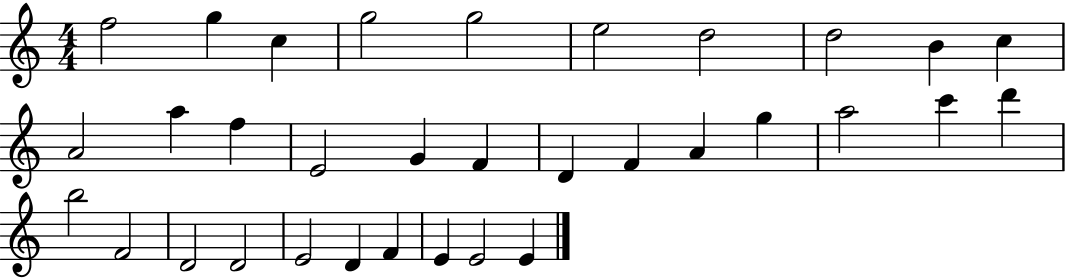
F5/h G5/q C5/q G5/h G5/h E5/h D5/h D5/h B4/q C5/q A4/h A5/q F5/q E4/h G4/q F4/q D4/q F4/q A4/q G5/q A5/h C6/q D6/q B5/h F4/h D4/h D4/h E4/h D4/q F4/q E4/q E4/h E4/q